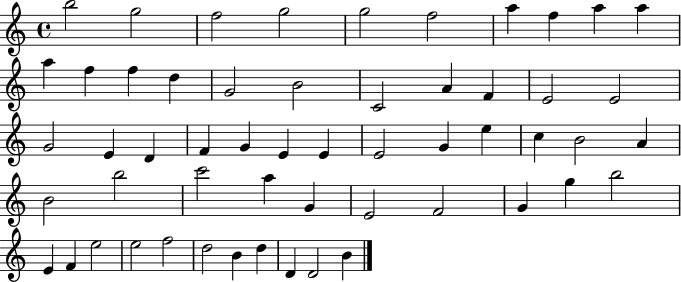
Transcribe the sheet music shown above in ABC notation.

X:1
T:
M:C
L:1/8
K:C
b4 g4 | f4 g4 | g4 f4 | a2 f2 a2 a2 |
a2 f2 f2 d2 | G4 B4 | C4 A2 F2 | E4 E4 |
G4 E2 D2 | F2 G2 E2 E2 | E4 G2 e2 | c2 B4 A2 |
B4 b4 | c'4 a2 G2 | E4 F4 | G2 g2 b4 |
E2 F2 e4 | e4 f4 | d4 B2 d2 | D2 D4 B2 |]